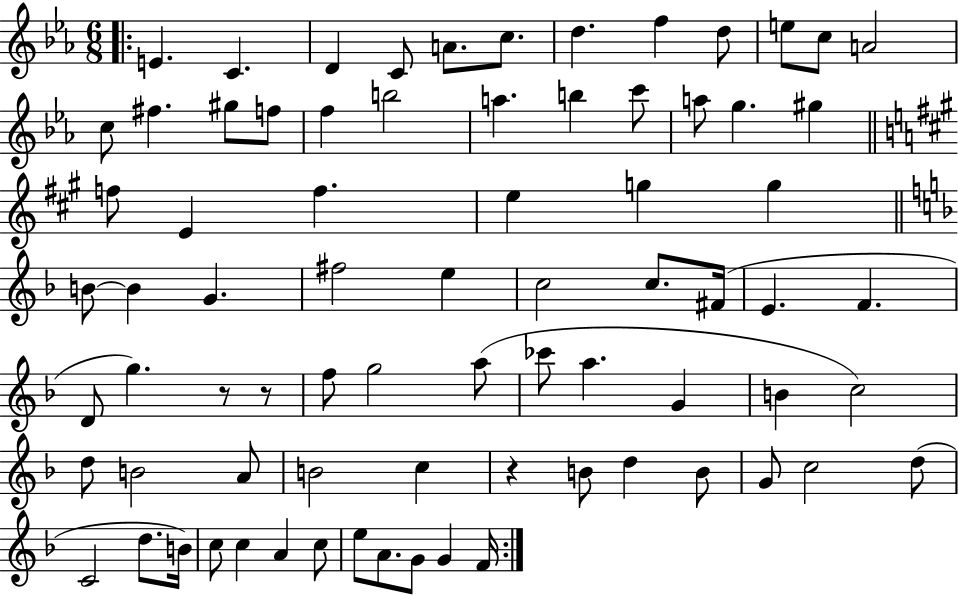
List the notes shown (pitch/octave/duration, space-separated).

E4/q. C4/q. D4/q C4/e A4/e. C5/e. D5/q. F5/q D5/e E5/e C5/e A4/h C5/e F#5/q. G#5/e F5/e F5/q B5/h A5/q. B5/q C6/e A5/e G5/q. G#5/q F5/e E4/q F5/q. E5/q G5/q G5/q B4/e B4/q G4/q. F#5/h E5/q C5/h C5/e. F#4/s E4/q. F4/q. D4/e G5/q. R/e R/e F5/e G5/h A5/e Cb6/e A5/q. G4/q B4/q C5/h D5/e B4/h A4/e B4/h C5/q R/q B4/e D5/q B4/e G4/e C5/h D5/e C4/h D5/e. B4/s C5/e C5/q A4/q C5/e E5/e A4/e. G4/e G4/q F4/s